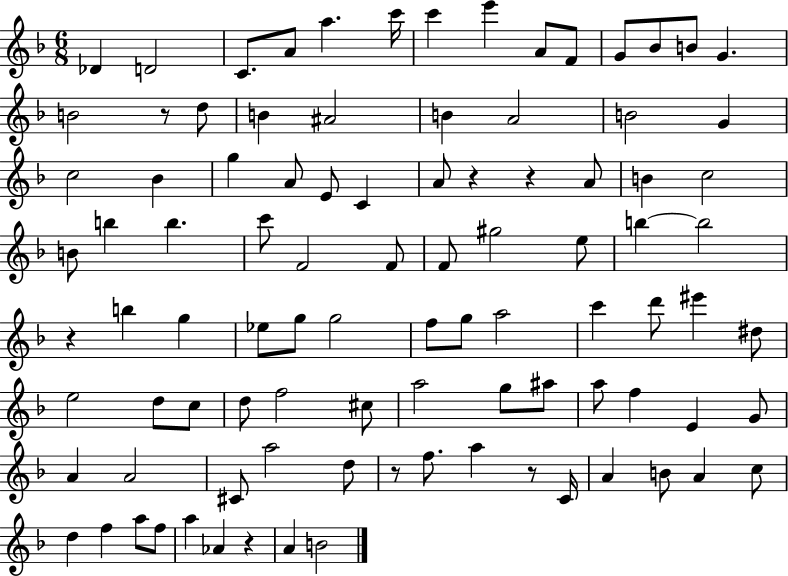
{
  \clef treble
  \numericTimeSignature
  \time 6/8
  \key f \major
  des'4 d'2 | c'8. a'8 a''4. c'''16 | c'''4 e'''4 a'8 f'8 | g'8 bes'8 b'8 g'4. | \break b'2 r8 d''8 | b'4 ais'2 | b'4 a'2 | b'2 g'4 | \break c''2 bes'4 | g''4 a'8 e'8 c'4 | a'8 r4 r4 a'8 | b'4 c''2 | \break b'8 b''4 b''4. | c'''8 f'2 f'8 | f'8 gis''2 e''8 | b''4~ b''2 | \break r4 b''4 g''4 | ees''8 g''8 g''2 | f''8 g''8 a''2 | c'''4 d'''8 eis'''4 dis''8 | \break e''2 d''8 c''8 | d''8 f''2 cis''8 | a''2 g''8 ais''8 | a''8 f''4 e'4 g'8 | \break a'4 a'2 | cis'8 a''2 d''8 | r8 f''8. a''4 r8 c'16 | a'4 b'8 a'4 c''8 | \break d''4 f''4 a''8 f''8 | a''4 aes'4 r4 | a'4 b'2 | \bar "|."
}